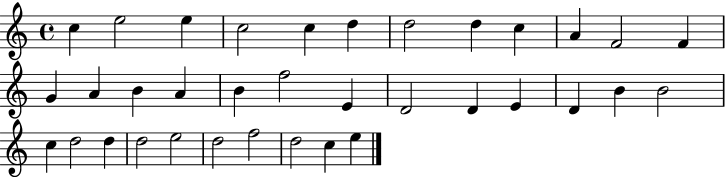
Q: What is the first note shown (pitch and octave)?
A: C5